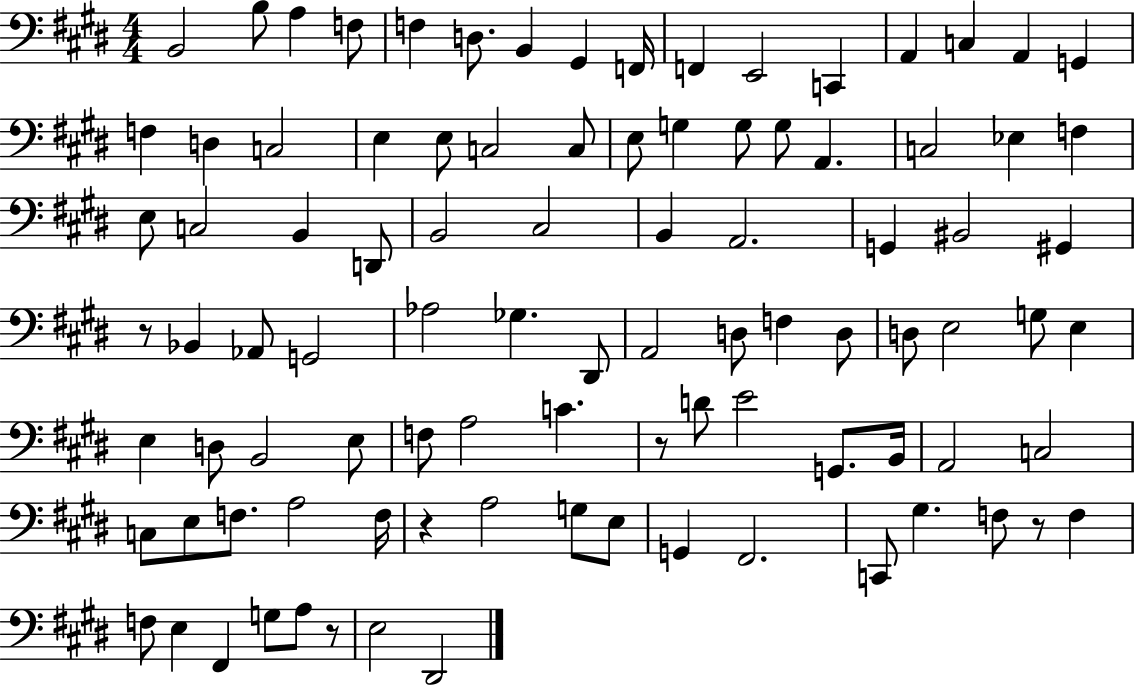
X:1
T:
M:4/4
L:1/8
K:E clef=bass
B,,4 B, A,2 =F, | =F,2 =D,3/2 B,,2 G,,2 =F,,/2 | =F,,2 E,,4 =C,,2 | A,,2 =C,2 A,,2 =G,,2 |
=F,2 =D,2 =C,4 | E,2 E, =C,4 =C, | E, =G,2 =G, =G, A,,3 | =C,4 _E,2 =F,2 |
E, =C,4 B,,2 =D,, | B,,4 C,4 | B,,2 A,,6 | =G,,2 ^B,,4 ^G,,2 |
z _B,,2 _A,, =G,,4 | _A,4 _G,3 D,, | A,,4 =D, =F,2 =D, | =D, E,4 =G, E,2 |
E,2 =D, B,,4 E, | =F, A,4 =C3 | z =D E4 =G,,3/2 B,,/2 | A,,4 =C,4 |
=C, E, =F,3/2 A,4 =F,/2 | z2 A,4 =G, E, | =G,,2 F,,6 | =C,, G,3 =F, z =F,2 |
=F, E,2 ^F,,2 =G, A, z | E,4 D,,4 |]